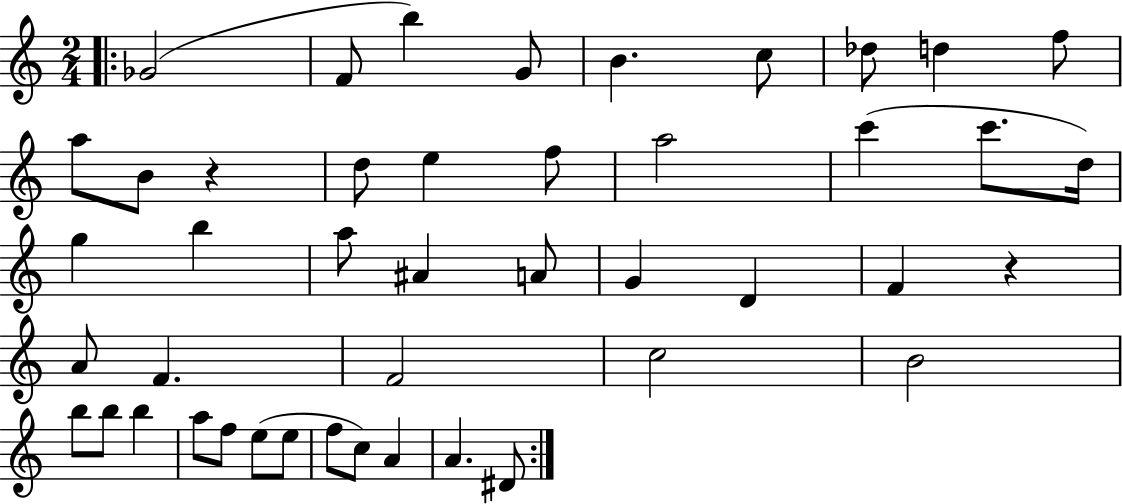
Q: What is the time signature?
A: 2/4